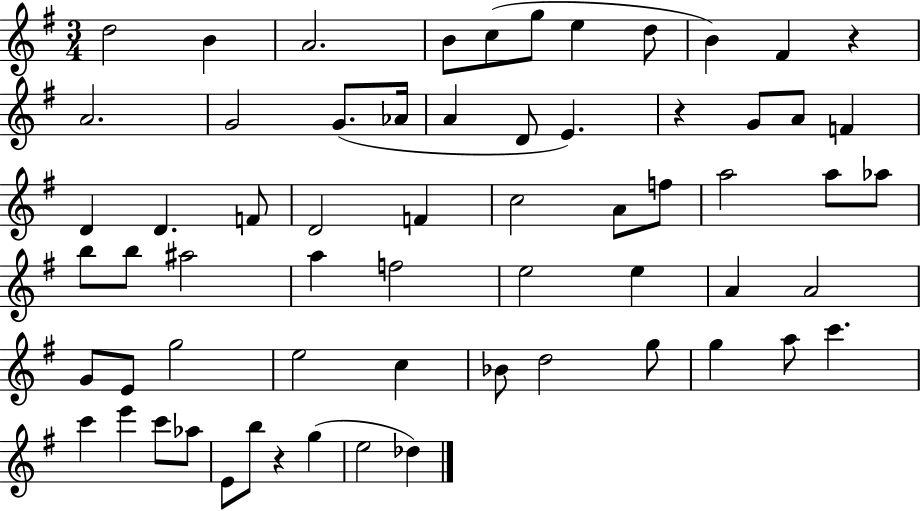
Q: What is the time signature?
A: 3/4